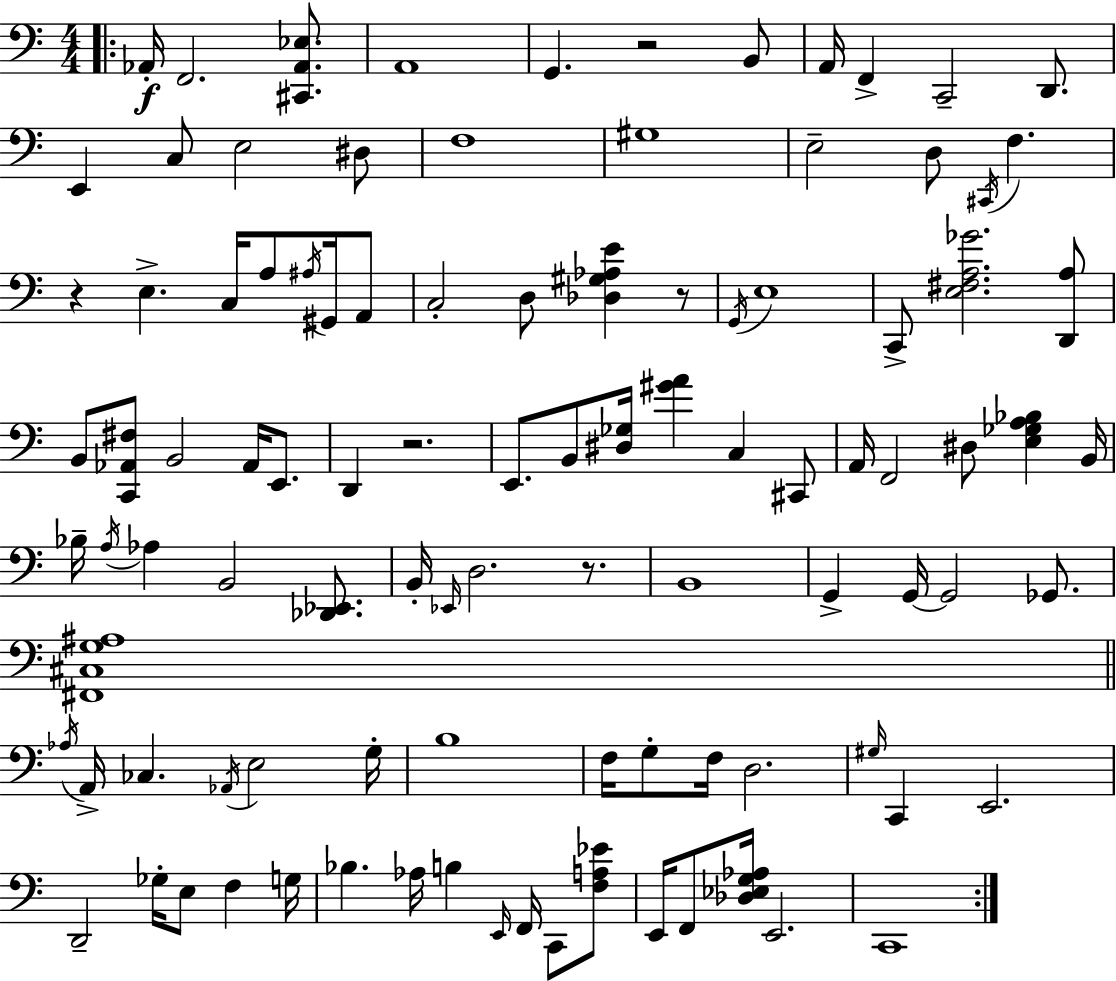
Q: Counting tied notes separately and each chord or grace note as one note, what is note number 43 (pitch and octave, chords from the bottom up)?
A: [D#3,Gb3]